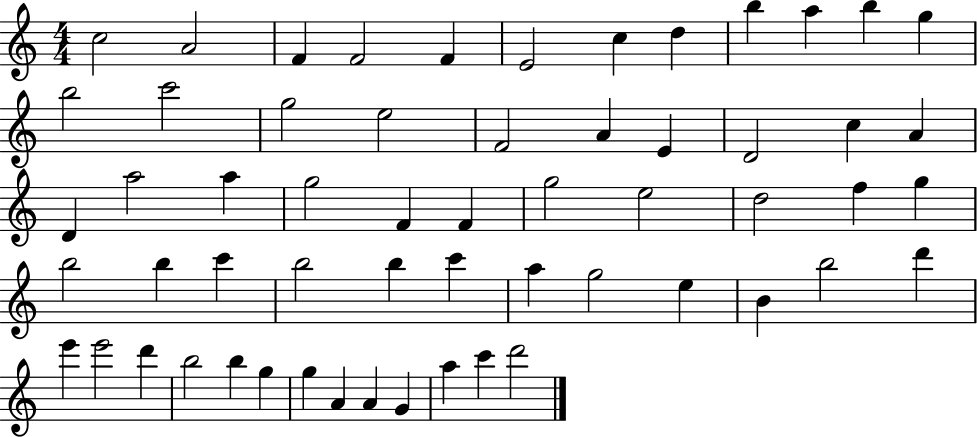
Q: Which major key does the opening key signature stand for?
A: C major